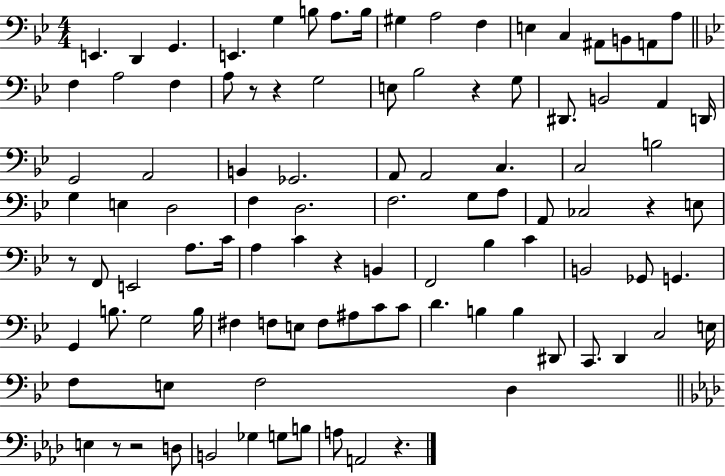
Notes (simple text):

E2/q. D2/q G2/q. E2/q. G3/q B3/e A3/e. B3/s G#3/q A3/h F3/q E3/q C3/q A#2/e B2/e A2/e A3/e F3/q A3/h F3/q A3/e R/e R/q G3/h E3/e Bb3/h R/q G3/e D#2/e. B2/h A2/q D2/s G2/h A2/h B2/q Gb2/h. A2/e A2/h C3/q. C3/h B3/h G3/q E3/q D3/h F3/q D3/h. F3/h. G3/e A3/e A2/e Cb3/h R/q E3/e R/e F2/e E2/h A3/e. C4/s A3/q C4/q R/q B2/q F2/h Bb3/q C4/q B2/h Gb2/e G2/q. G2/q B3/e. G3/h B3/s F#3/q F3/e E3/e F3/e A#3/e C4/e C4/e D4/q. B3/q B3/q D#2/e C2/e. D2/q C3/h E3/s F3/e E3/e F3/h D3/q E3/q R/e R/h D3/e B2/h Gb3/q G3/e B3/e A3/e A2/h R/q.